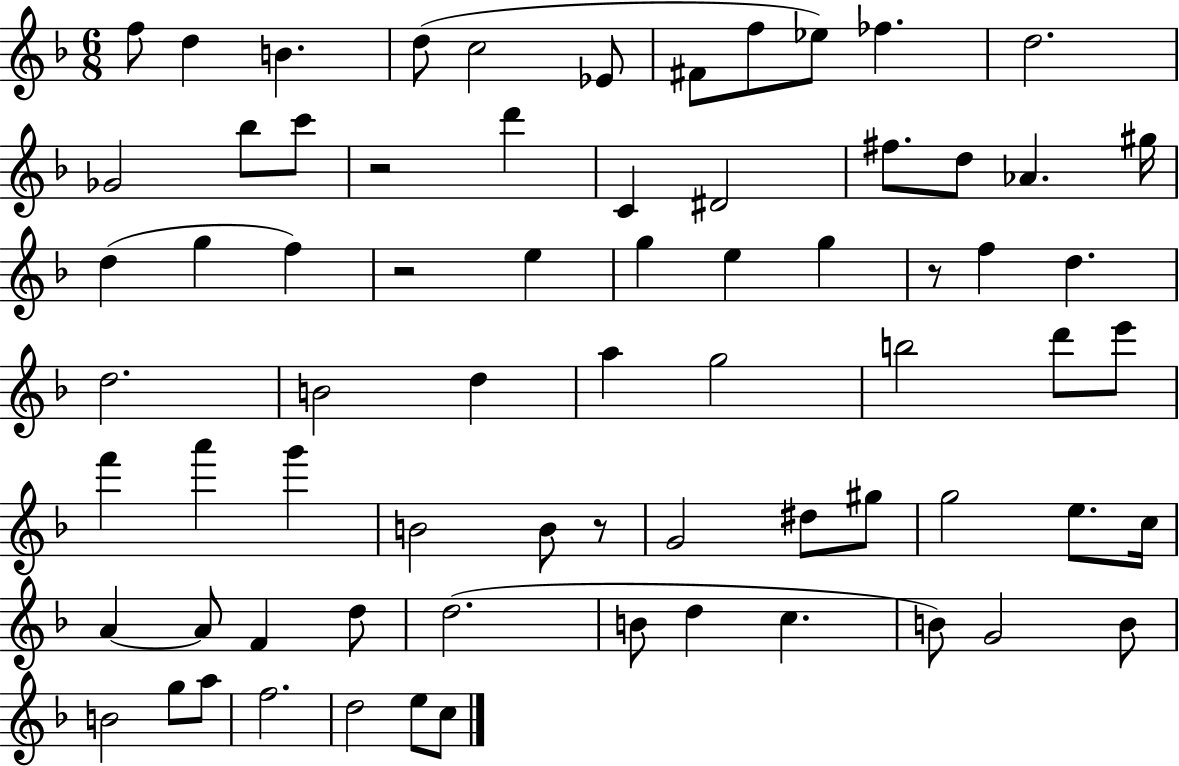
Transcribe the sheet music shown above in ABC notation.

X:1
T:
M:6/8
L:1/8
K:F
f d2 =B3 | (d c4 _E | ^F =f _e) _f3 | d6 |
_G4 b c' | z4 d'2 | C2 ^D4 | ^f3/2 d _A3 ^g/2 |
(d2 g2 f2) | z4 e2 | g2 e2 g2 | z f2 d3 |
d6 | =B4 d2 | a2 g4 | =b4 d' e' |
f'2 a'2 g'2 | =B4 =B z | G4 ^d ^g | g4 e3/2 c/2 |
A2- A F2 d | (d6 | =B d2 c3 | =B) G4 =B |
=B4 g a | f6 | d4 e c |]